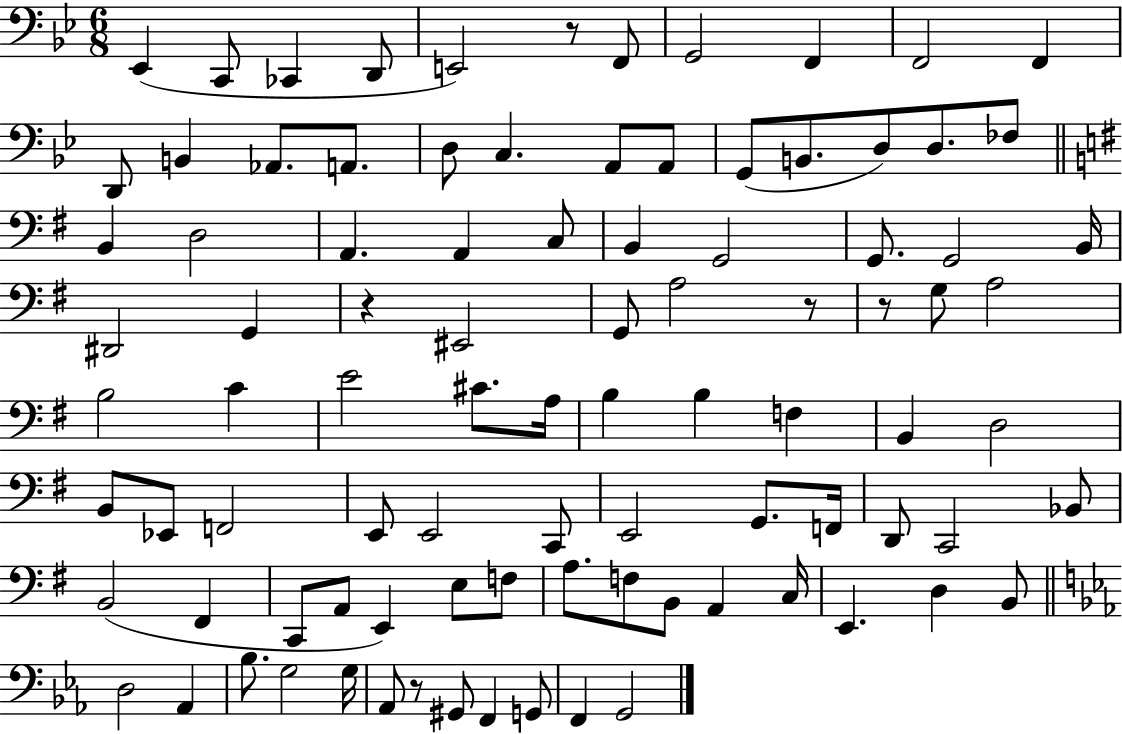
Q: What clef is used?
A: bass